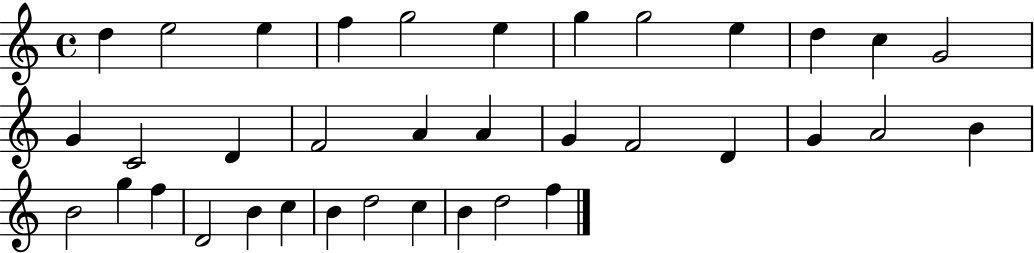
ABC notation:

X:1
T:
M:C
L:1/8
K:C
d2 e4 e2 | f2 g4 e2 | g2 g4 e2 | d2 c2 G4 |
G2 C4 D2 | F4 A2 A2 | G2 F4 D2 | G2 A4 B2 |
B4 g2 f2 | D4 B2 c2 | B2 d4 c2 | B2 d4 f2 |]